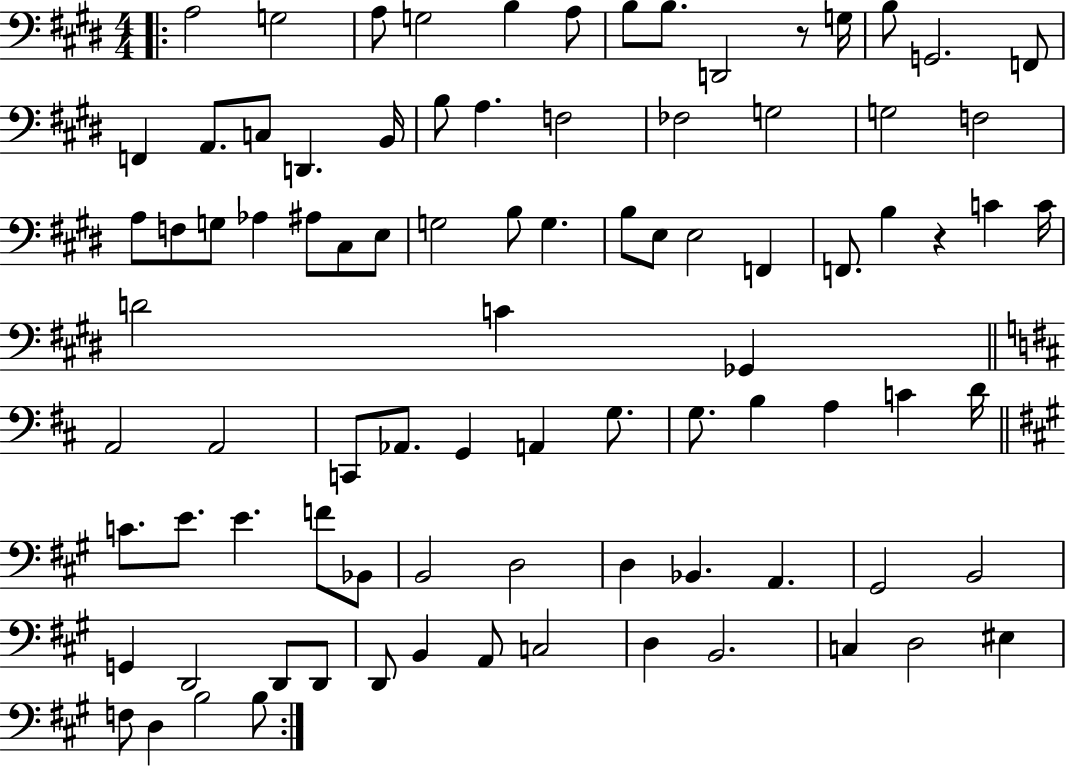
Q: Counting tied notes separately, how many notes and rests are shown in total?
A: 89